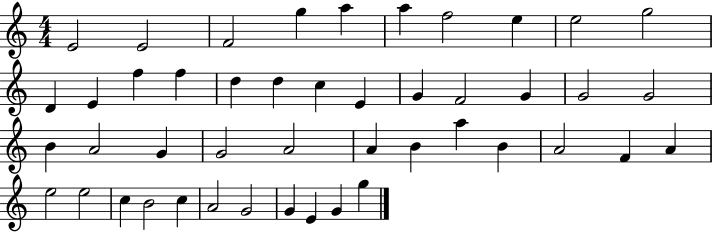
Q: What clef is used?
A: treble